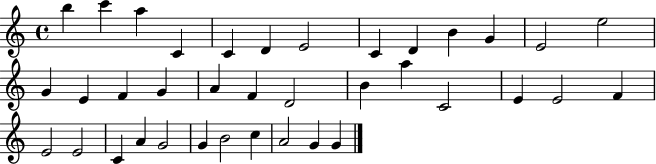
B5/q C6/q A5/q C4/q C4/q D4/q E4/h C4/q D4/q B4/q G4/q E4/h E5/h G4/q E4/q F4/q G4/q A4/q F4/q D4/h B4/q A5/q C4/h E4/q E4/h F4/q E4/h E4/h C4/q A4/q G4/h G4/q B4/h C5/q A4/h G4/q G4/q